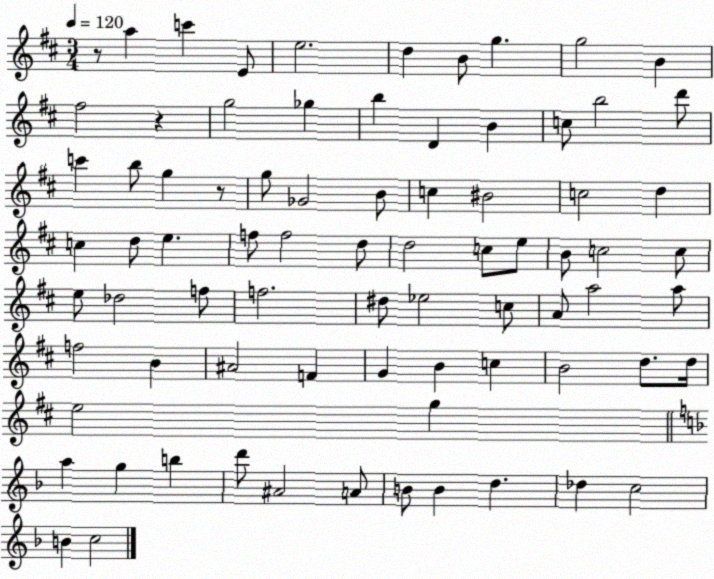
X:1
T:
M:3/4
L:1/8
Q:1/4=120
K:D
z a2 =c'2 E | e6 | d2 B g3 | g4 B2 |
f4 z2 | g4 _g2 | b2 D2 B2 | =c b4 d' |
=c'2 b g2 z | g _G4 B | =c2 ^B4 | =c4 d2 |
=c2 d e3 | =f =f4 d | d4 =c e | B =c4 =c |
e _d4 =f | =f6 | ^d _e4 =c | A a4 a |
=f4 B2 | ^A4 =F2 | G2 B2 =c2 | B4 d3/2 d/2 |
e4 g2 ||
K:F
a2 g2 =b2 | d' ^A4 =A | =B =B2 d3 | _d2 c4 |
=B2 c4 |]